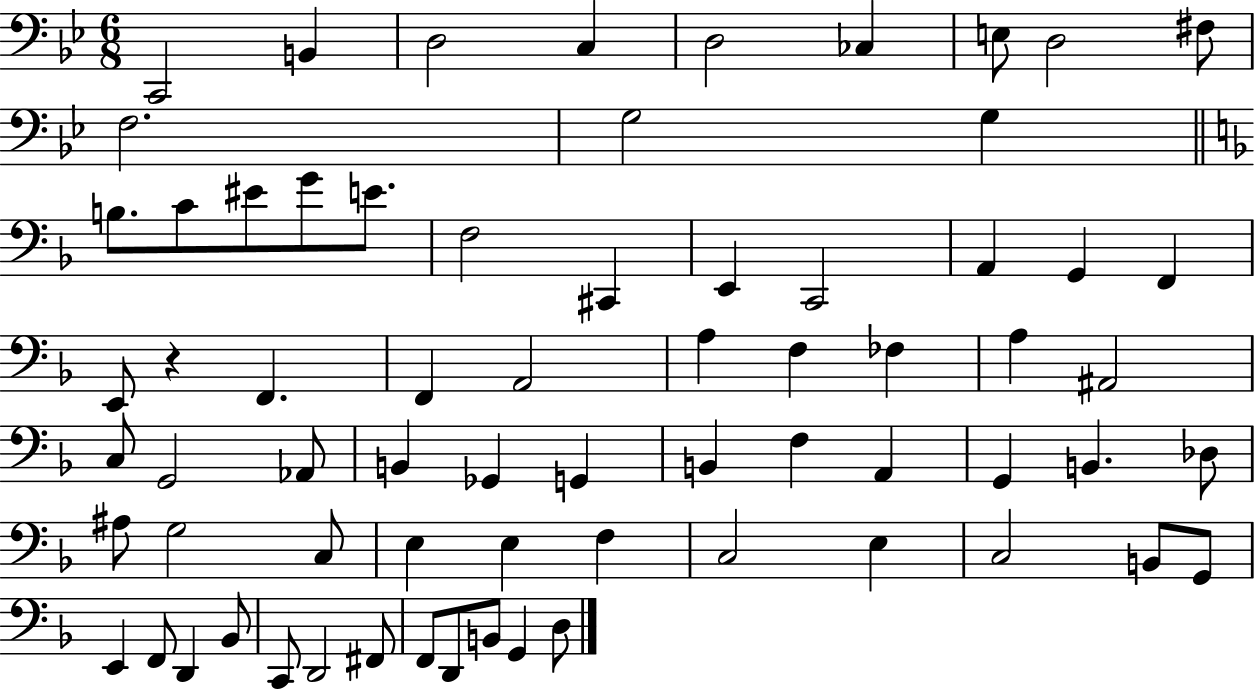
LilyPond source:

{
  \clef bass
  \numericTimeSignature
  \time 6/8
  \key bes \major
  c,2 b,4 | d2 c4 | d2 ces4 | e8 d2 fis8 | \break f2. | g2 g4 | \bar "||" \break \key f \major b8. c'8 eis'8 g'8 e'8. | f2 cis,4 | e,4 c,2 | a,4 g,4 f,4 | \break e,8 r4 f,4. | f,4 a,2 | a4 f4 fes4 | a4 ais,2 | \break c8 g,2 aes,8 | b,4 ges,4 g,4 | b,4 f4 a,4 | g,4 b,4. des8 | \break ais8 g2 c8 | e4 e4 f4 | c2 e4 | c2 b,8 g,8 | \break e,4 f,8 d,4 bes,8 | c,8 d,2 fis,8 | f,8 d,8 b,8 g,4 d8 | \bar "|."
}